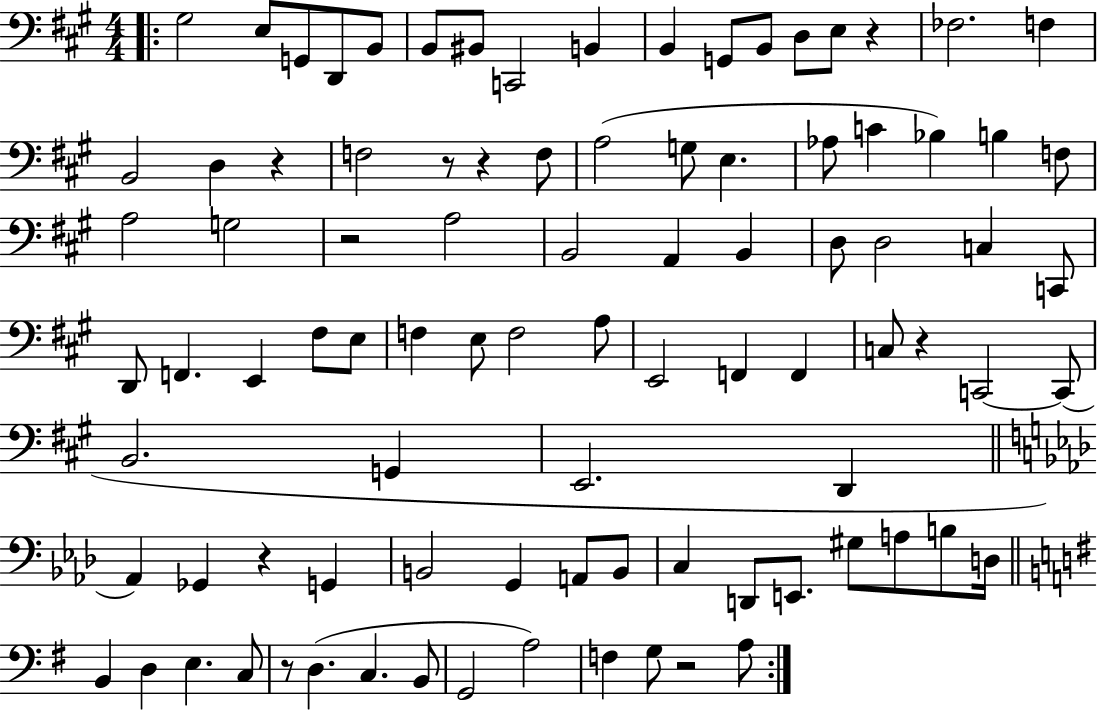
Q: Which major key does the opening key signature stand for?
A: A major